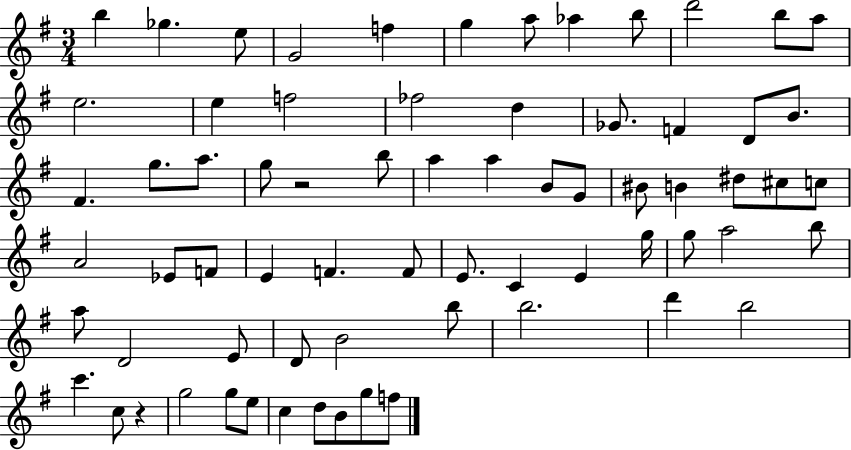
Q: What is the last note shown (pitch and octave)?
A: F5